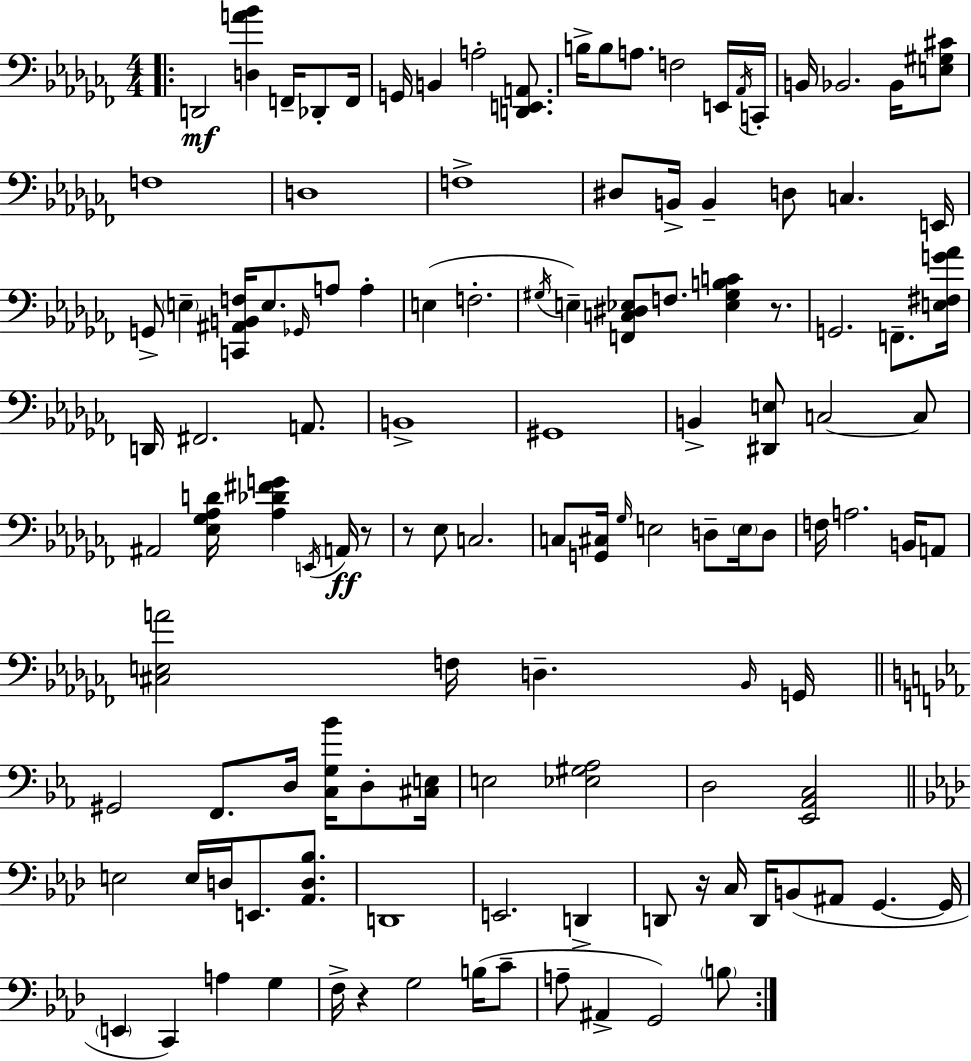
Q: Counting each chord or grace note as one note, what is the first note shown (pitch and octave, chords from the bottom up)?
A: D2